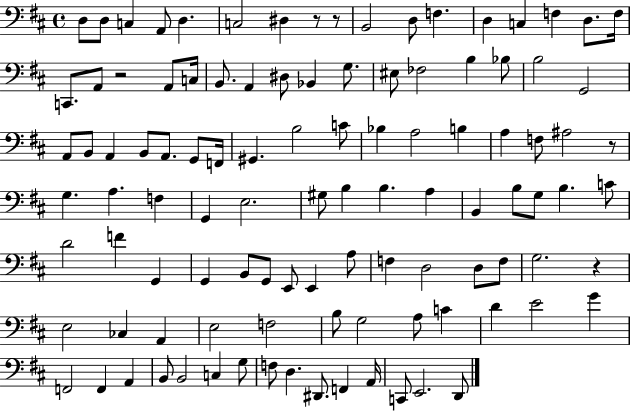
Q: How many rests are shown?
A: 5